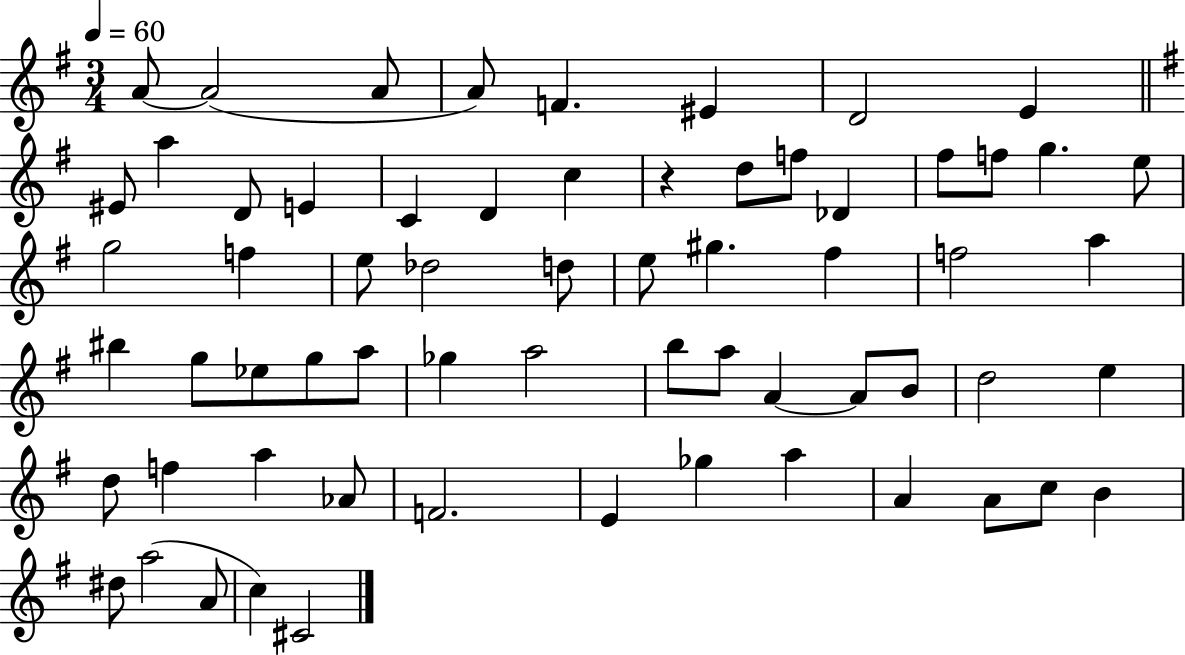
{
  \clef treble
  \numericTimeSignature
  \time 3/4
  \key g \major
  \tempo 4 = 60
  a'8~ a'2( a'8 | a'8) f'4. eis'4 | d'2 e'4 | \bar "||" \break \key g \major eis'8 a''4 d'8 e'4 | c'4 d'4 c''4 | r4 d''8 f''8 des'4 | fis''8 f''8 g''4. e''8 | \break g''2 f''4 | e''8 des''2 d''8 | e''8 gis''4. fis''4 | f''2 a''4 | \break bis''4 g''8 ees''8 g''8 a''8 | ges''4 a''2 | b''8 a''8 a'4~ a'8 b'8 | d''2 e''4 | \break d''8 f''4 a''4 aes'8 | f'2. | e'4 ges''4 a''4 | a'4 a'8 c''8 b'4 | \break dis''8 a''2( a'8 | c''4) cis'2 | \bar "|."
}